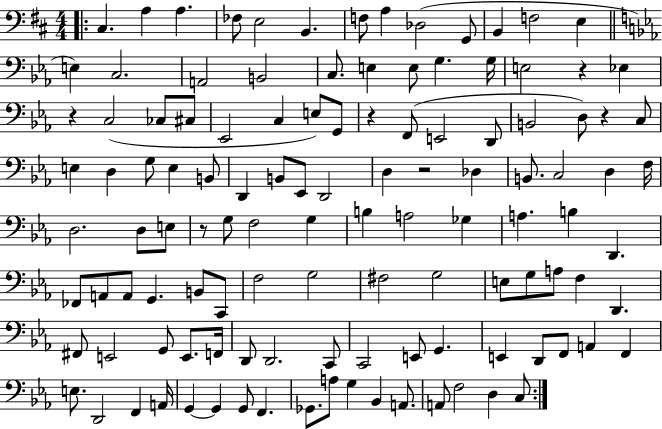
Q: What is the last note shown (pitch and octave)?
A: C3